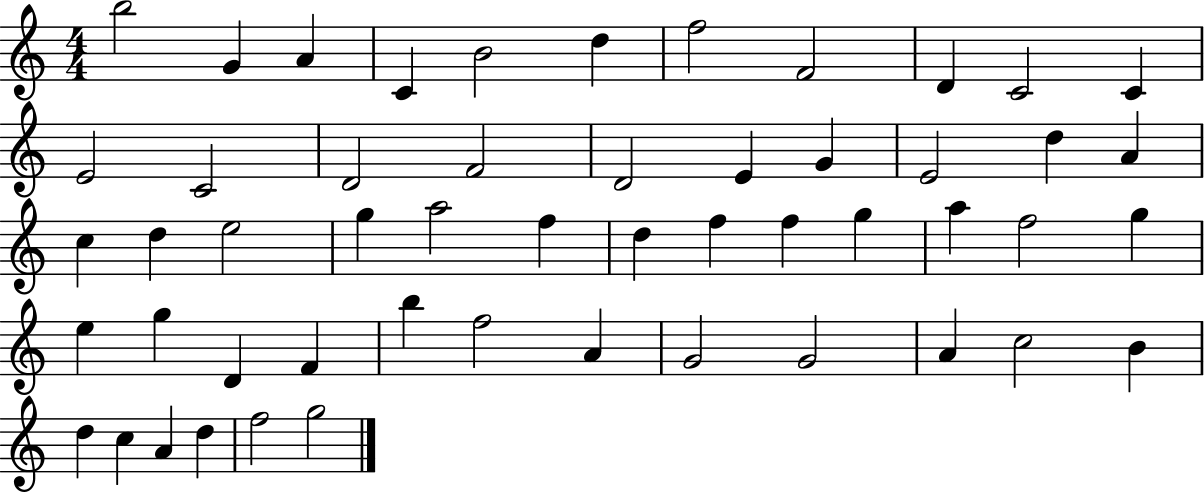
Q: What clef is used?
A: treble